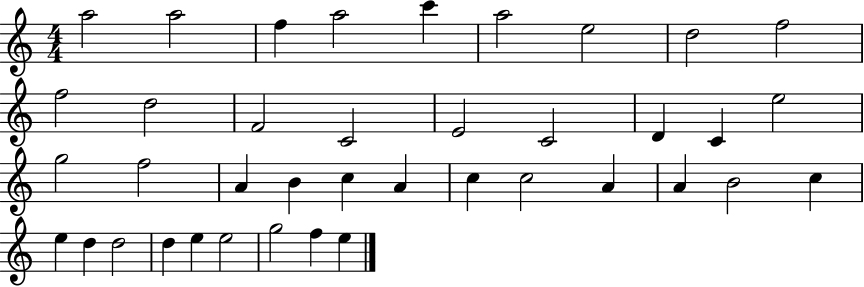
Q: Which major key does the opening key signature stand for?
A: C major